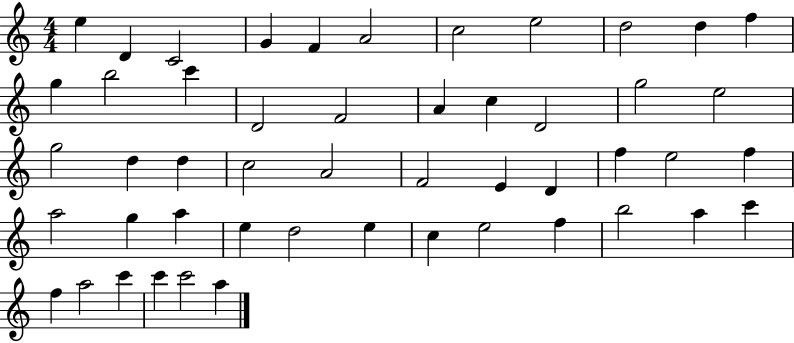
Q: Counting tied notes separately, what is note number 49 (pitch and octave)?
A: C6